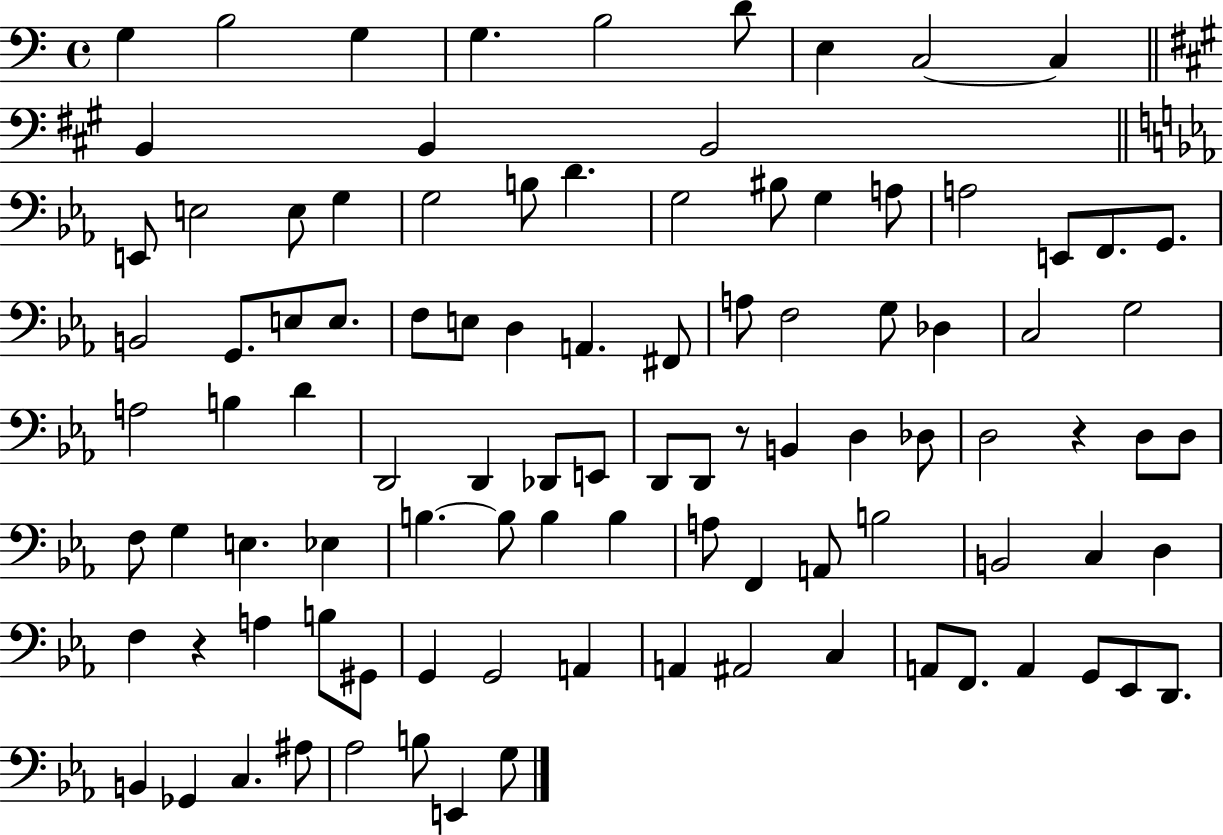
G3/q B3/h G3/q G3/q. B3/h D4/e E3/q C3/h C3/q B2/q B2/q B2/h E2/e E3/h E3/e G3/q G3/h B3/e D4/q. G3/h B#3/e G3/q A3/e A3/h E2/e F2/e. G2/e. B2/h G2/e. E3/e E3/e. F3/e E3/e D3/q A2/q. F#2/e A3/e F3/h G3/e Db3/q C3/h G3/h A3/h B3/q D4/q D2/h D2/q Db2/e E2/e D2/e D2/e R/e B2/q D3/q Db3/e D3/h R/q D3/e D3/e F3/e G3/q E3/q. Eb3/q B3/q. B3/e B3/q B3/q A3/e F2/q A2/e B3/h B2/h C3/q D3/q F3/q R/q A3/q B3/e G#2/e G2/q G2/h A2/q A2/q A#2/h C3/q A2/e F2/e. A2/q G2/e Eb2/e D2/e. B2/q Gb2/q C3/q. A#3/e Ab3/h B3/e E2/q G3/e